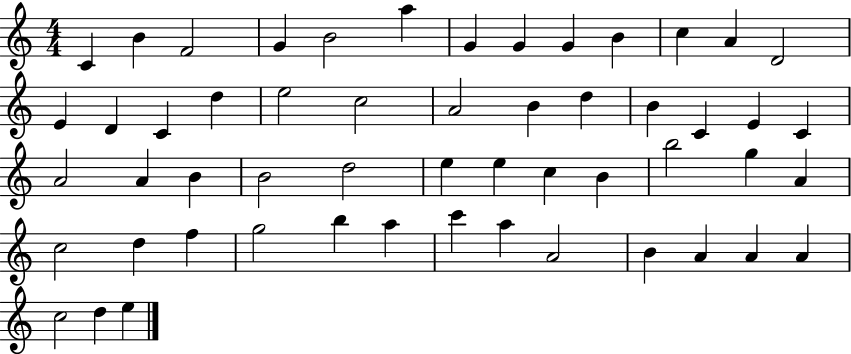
{
  \clef treble
  \numericTimeSignature
  \time 4/4
  \key c \major
  c'4 b'4 f'2 | g'4 b'2 a''4 | g'4 g'4 g'4 b'4 | c''4 a'4 d'2 | \break e'4 d'4 c'4 d''4 | e''2 c''2 | a'2 b'4 d''4 | b'4 c'4 e'4 c'4 | \break a'2 a'4 b'4 | b'2 d''2 | e''4 e''4 c''4 b'4 | b''2 g''4 a'4 | \break c''2 d''4 f''4 | g''2 b''4 a''4 | c'''4 a''4 a'2 | b'4 a'4 a'4 a'4 | \break c''2 d''4 e''4 | \bar "|."
}